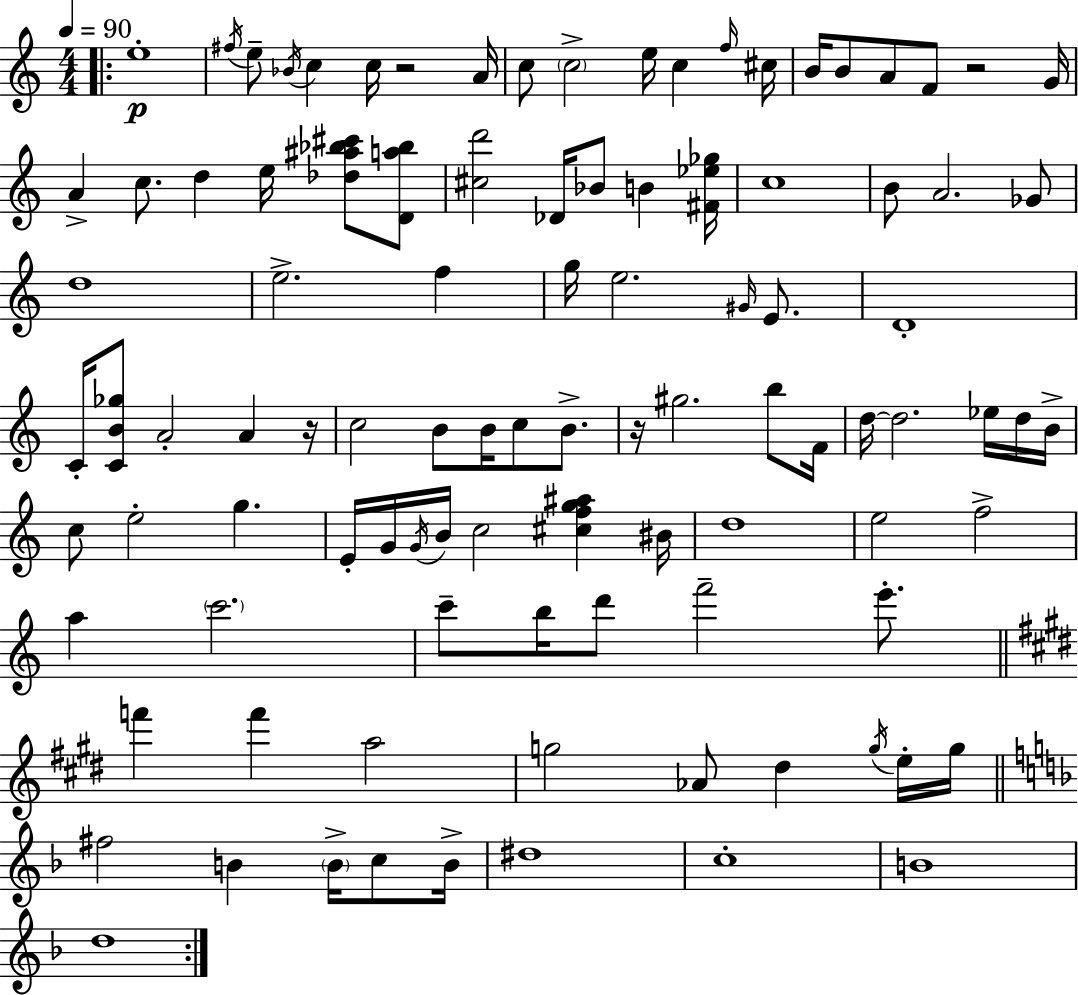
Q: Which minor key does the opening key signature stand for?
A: A minor